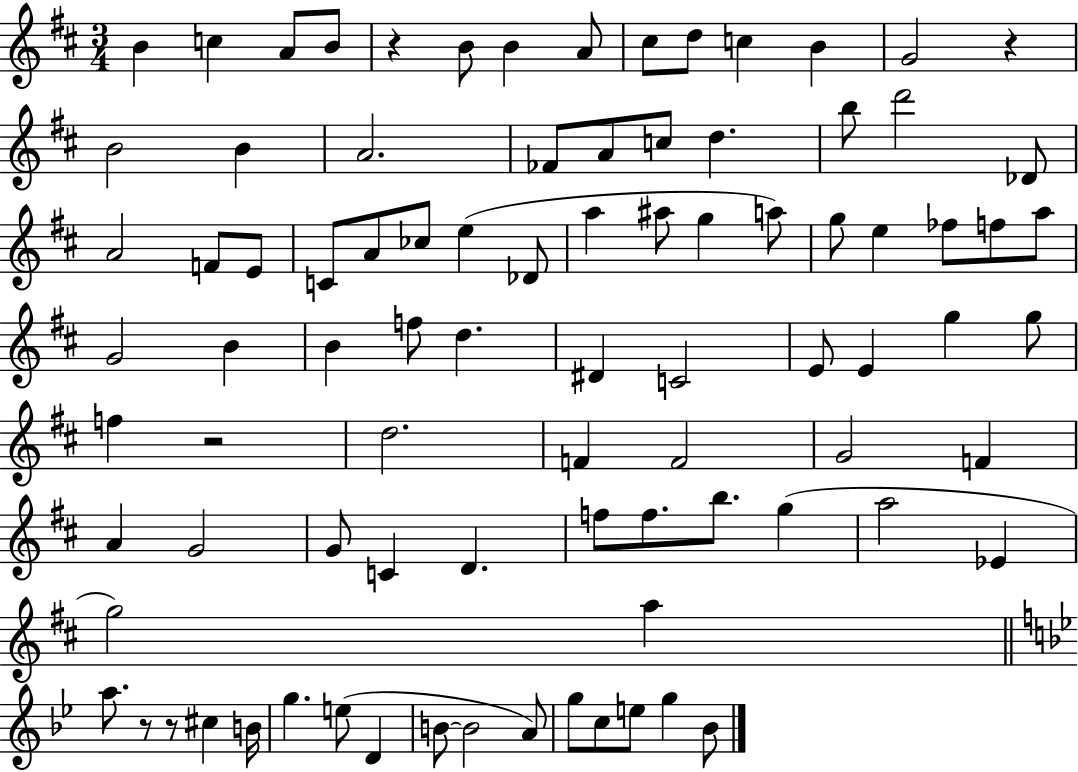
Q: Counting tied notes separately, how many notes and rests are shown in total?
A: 88